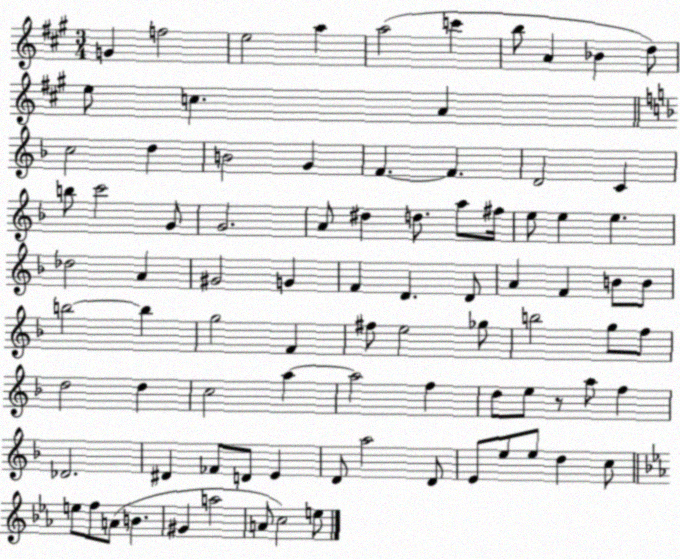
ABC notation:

X:1
T:
M:3/4
L:1/8
K:A
=G2 =f4 | e4 a2 | (a4 =c'2 | b A2 _B2 d) |
e =c3 A2 ||
K:Dm
c4 d2 | =B4 G2 | F3- F3 | D4 C2 |
=b c'4 G | G6 | A ^d2 =d3/2 a ^f/2 | e e2 e3 |
_d4 A2 | ^G4 =G2 | F2 D3 D | A2 F2 =B =B |
=b4- =b2 | g4 F2 | ^f e4 _g | =b4 g f |
d4 d2 | c4 a2- | a4 f2 | d e z a f2 |
_D6 | ^D2 _F =D E2 | D a4 D | E e e d2 c ||
K:Cm
=e f (=A =B3 | ^G2 =a4 | =A c4) =e |]